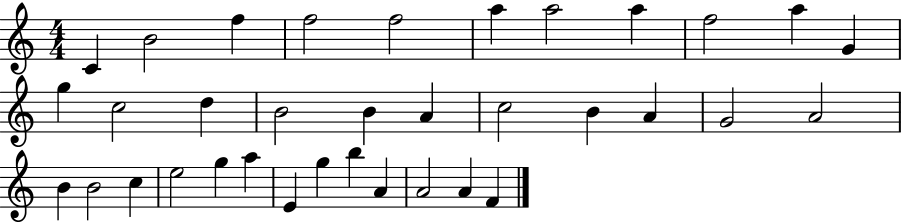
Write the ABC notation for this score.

X:1
T:
M:4/4
L:1/8
K:C
C2 B4 f2 | f4 f4 | a2 a4 a2 | f4 a2 G2 |
g2 c4 d2 | B4 B2 A2 | c4 B2 A2 | G4 A4 |
B2 B4 c2 | e4 g2 a2 | E2 g2 b2 A2 | A4 A2 F2 |]